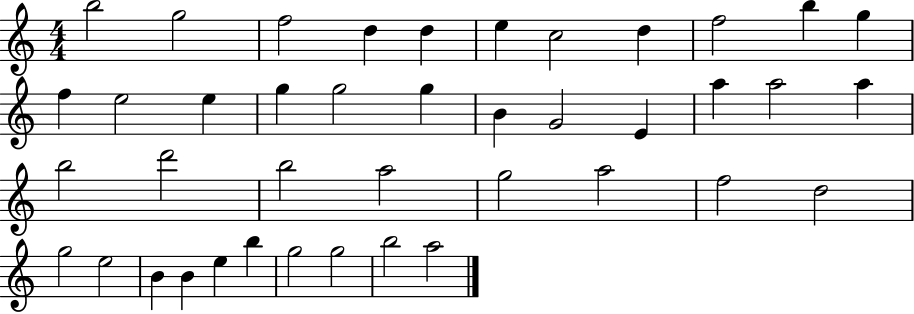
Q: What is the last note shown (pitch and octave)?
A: A5